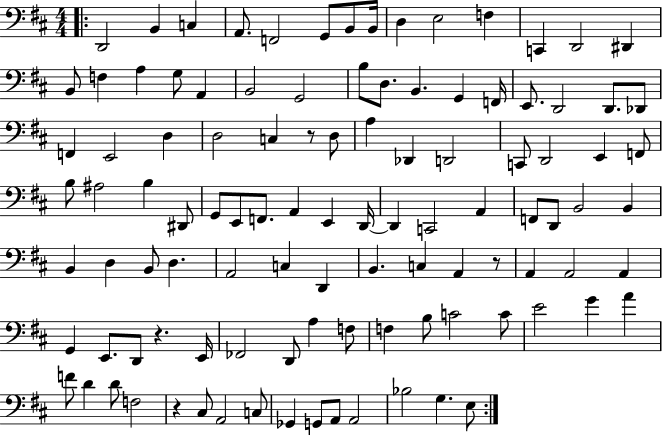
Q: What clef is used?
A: bass